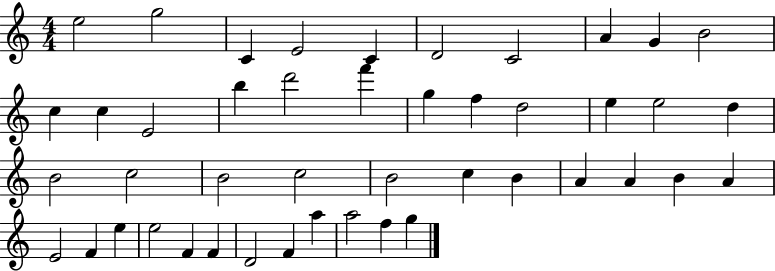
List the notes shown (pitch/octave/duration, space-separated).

E5/h G5/h C4/q E4/h C4/q D4/h C4/h A4/q G4/q B4/h C5/q C5/q E4/h B5/q D6/h F6/q G5/q F5/q D5/h E5/q E5/h D5/q B4/h C5/h B4/h C5/h B4/h C5/q B4/q A4/q A4/q B4/q A4/q E4/h F4/q E5/q E5/h F4/q F4/q D4/h F4/q A5/q A5/h F5/q G5/q